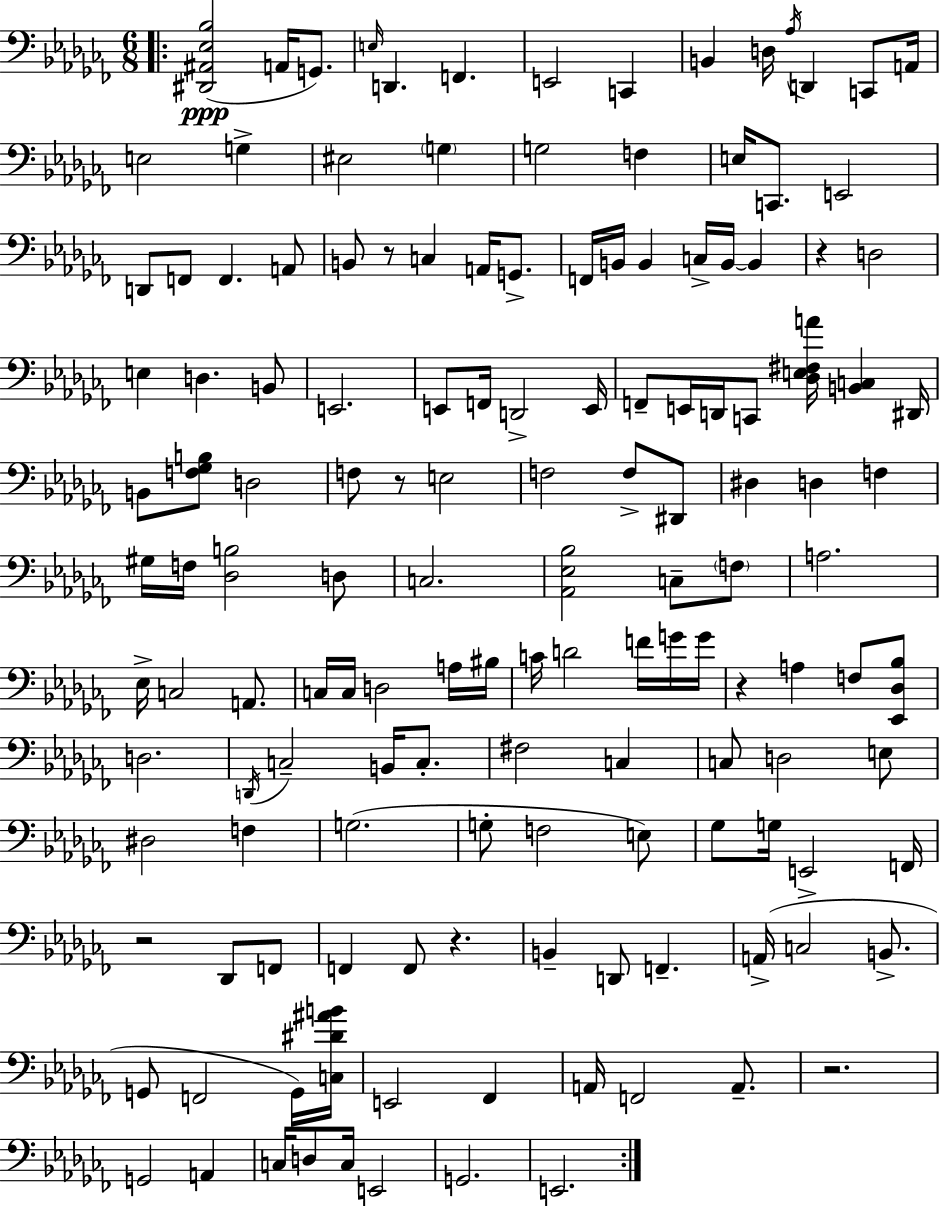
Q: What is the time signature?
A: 6/8